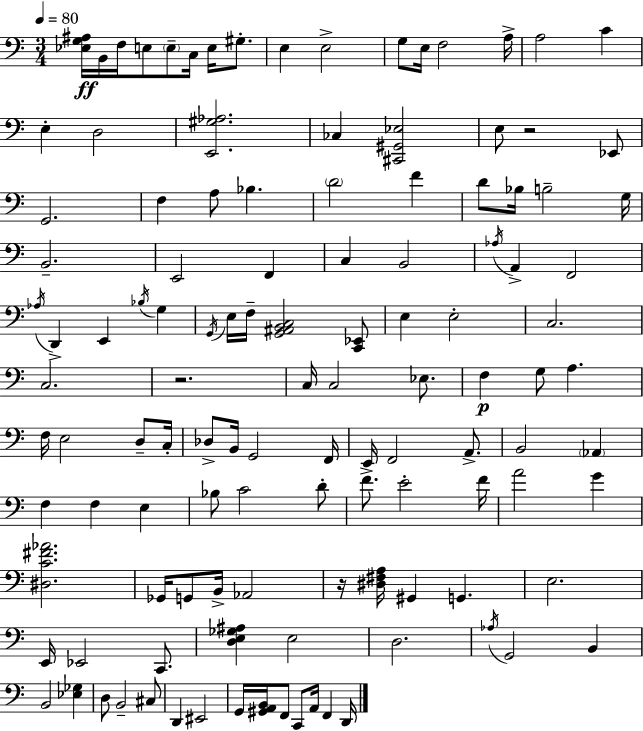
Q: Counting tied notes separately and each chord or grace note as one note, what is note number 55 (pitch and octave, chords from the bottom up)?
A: C3